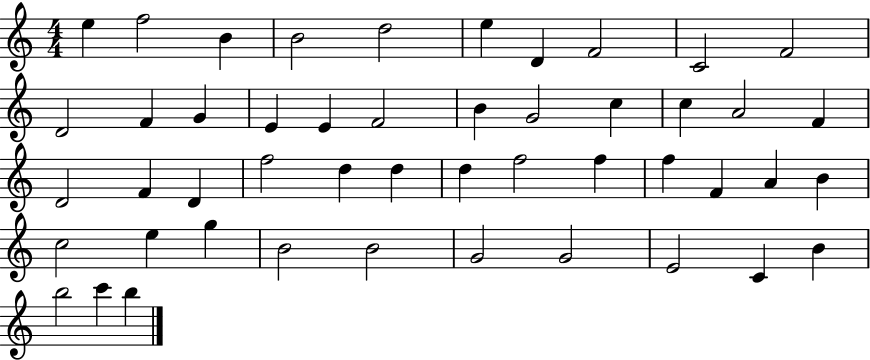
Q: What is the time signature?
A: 4/4